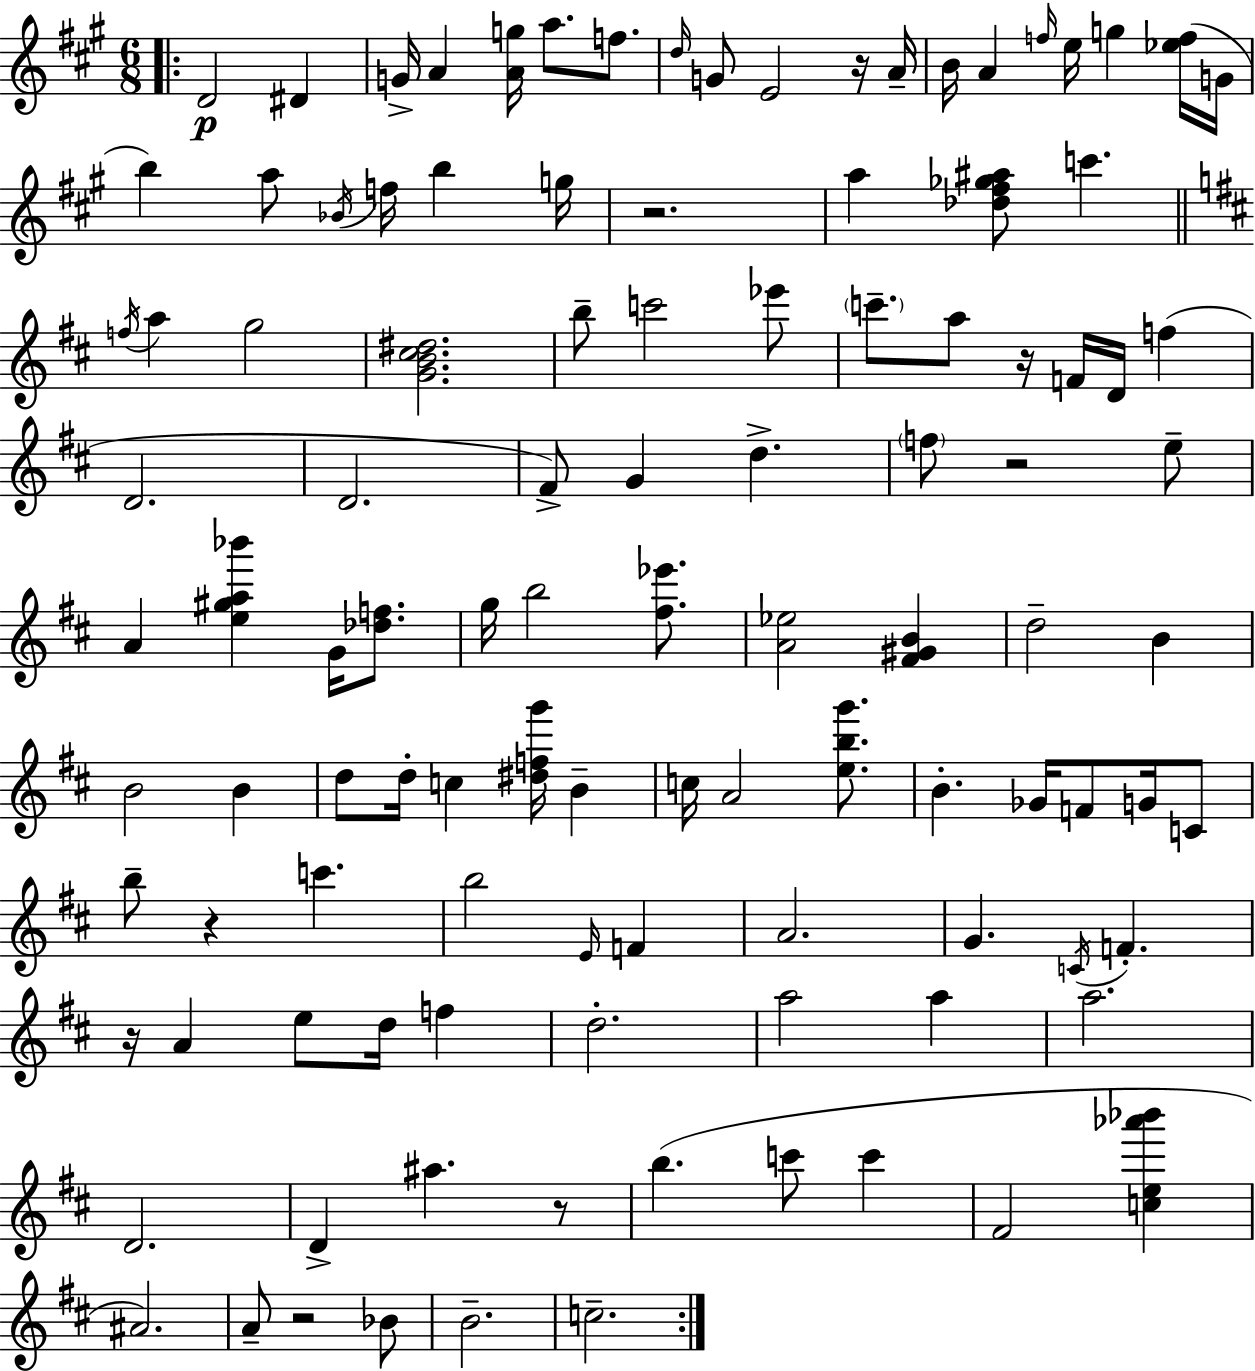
D4/h D#4/q G4/s A4/q [A4,G5]/s A5/e. F5/e. {D5/s} G4/e E4/h R/s A4/s B4/s A4/q {F5/s} E5/s G5/q [Eb5,F5]/s G4/s B5/q A5/e {Bb4/s} F5/s B5/q G5/s R/h. A5/q [Db5,F#5,Gb5,A#5]/e C6/q. {F5/s} A5/q G5/h [G4,B4,C#5,D#5]/h. B5/e C6/h Eb6/e C6/e. A5/e R/s F4/s D4/s F5/q D4/h. D4/h. F#4/e G4/q D5/q. F5/e R/h E5/e A4/q [E5,G#5,A5,Bb6]/q G4/s [Db5,F5]/e. G5/s B5/h [F#5,Eb6]/e. [A4,Eb5]/h [F#4,G#4,B4]/q D5/h B4/q B4/h B4/q D5/e D5/s C5/q [D#5,F5,G6]/s B4/q C5/s A4/h [E5,B5,G6]/e. B4/q. Gb4/s F4/e G4/s C4/e B5/e R/q C6/q. B5/h {E4/s} F4/q A4/h. G4/q. {C4/s} F4/q. R/s A4/q E5/e D5/s F5/q D5/h. A5/h A5/q A5/h. D4/h. D4/q A#5/q. R/e B5/q. C6/e C6/q F#4/h [C5,E5,Ab6,Bb6]/q A#4/h. A4/e R/h Bb4/e B4/h. C5/h.